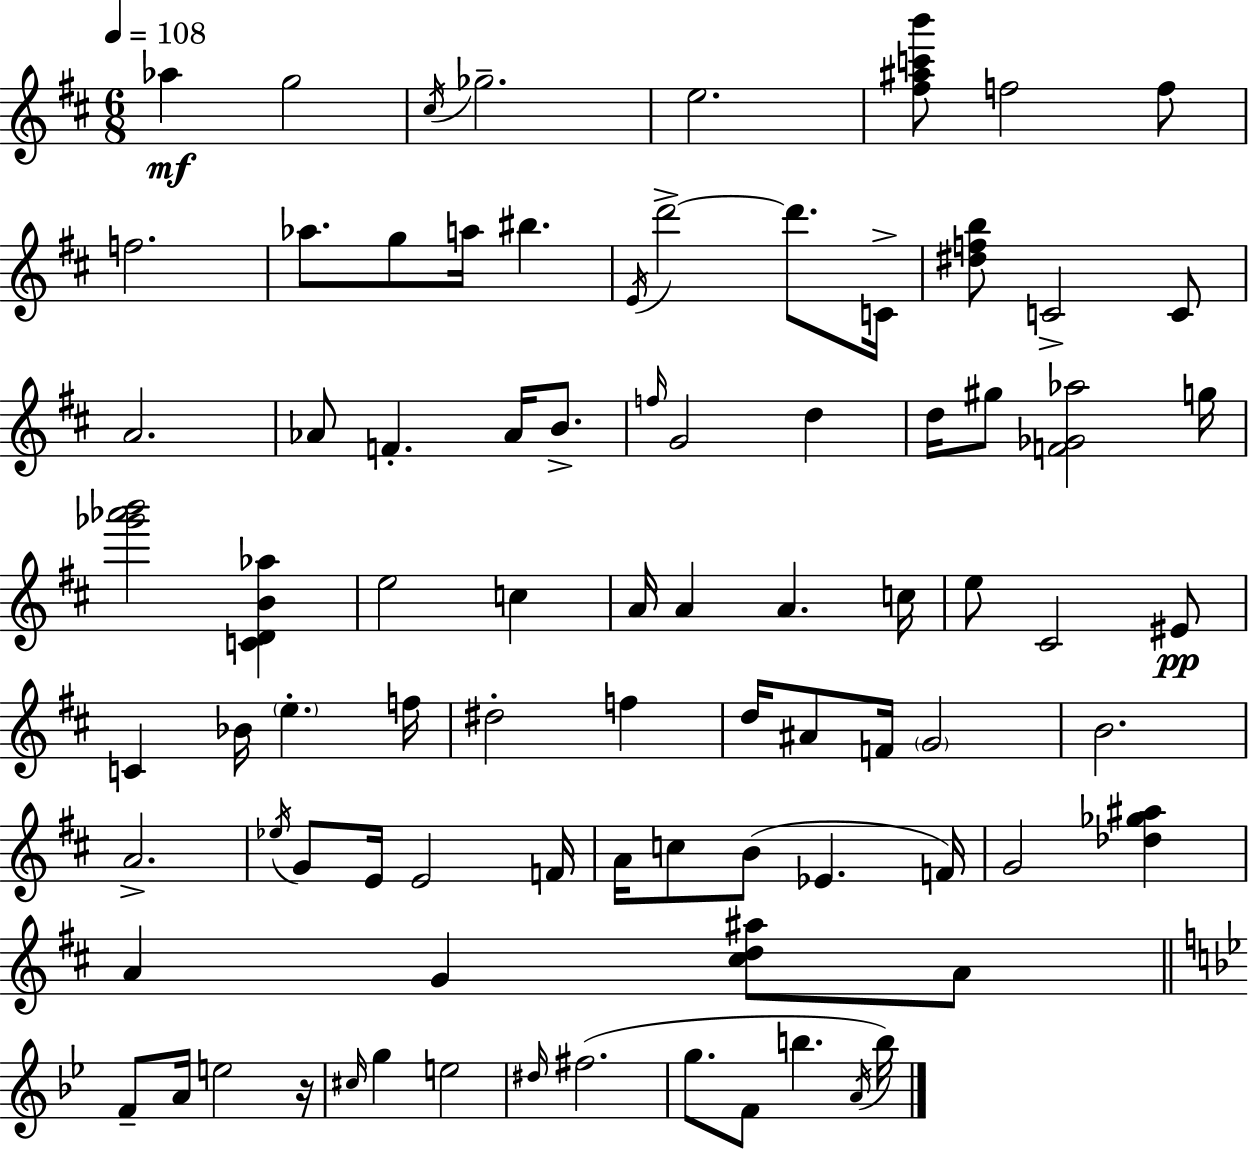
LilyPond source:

{
  \clef treble
  \numericTimeSignature
  \time 6/8
  \key d \major
  \tempo 4 = 108
  aes''4\mf g''2 | \acciaccatura { cis''16 } ges''2.-- | e''2. | <fis'' ais'' c''' b'''>8 f''2 f''8 | \break f''2. | aes''8. g''8 a''16 bis''4. | \acciaccatura { e'16 } d'''2->~ d'''8. c'16-> | <dis'' f'' b''>8 c'2-> c'8 | \break a'2. | aes'8 f'4.-. aes'16 b'8.-> | \grace { f''16 } g'2 d''4 | d''16 gis''8 <f' ges' aes''>2 g''16 | \break <ges''' aes''' b'''>2 <c' d' b' aes''>4 | e''2 c''4 | a'16 a'4 a'4. c''16 | e''8 cis'2 eis'8\pp | \break c'4 bes'16 \parenthesize e''4.-. f''16 | dis''2-. f''4 | d''16 ais'8 f'16 \parenthesize g'2 | b'2. | \break a'2.-> | \acciaccatura { ees''16 } g'8 e'16 e'2 f'16 | a'16 c''8 b'8( ees'4. f'16) | g'2 <des'' ges'' ais''>4 | \break a'4 g'4 <cis'' d'' ais''>8 a'8 | \bar "||" \break \key bes \major f'8-- a'16 e''2 r16 | \grace { cis''16 } g''4 e''2 | \grace { dis''16 }( fis''2. | g''8. f'8 b''4. \acciaccatura { a'16 }) b''16 | \break \bar "|."
}